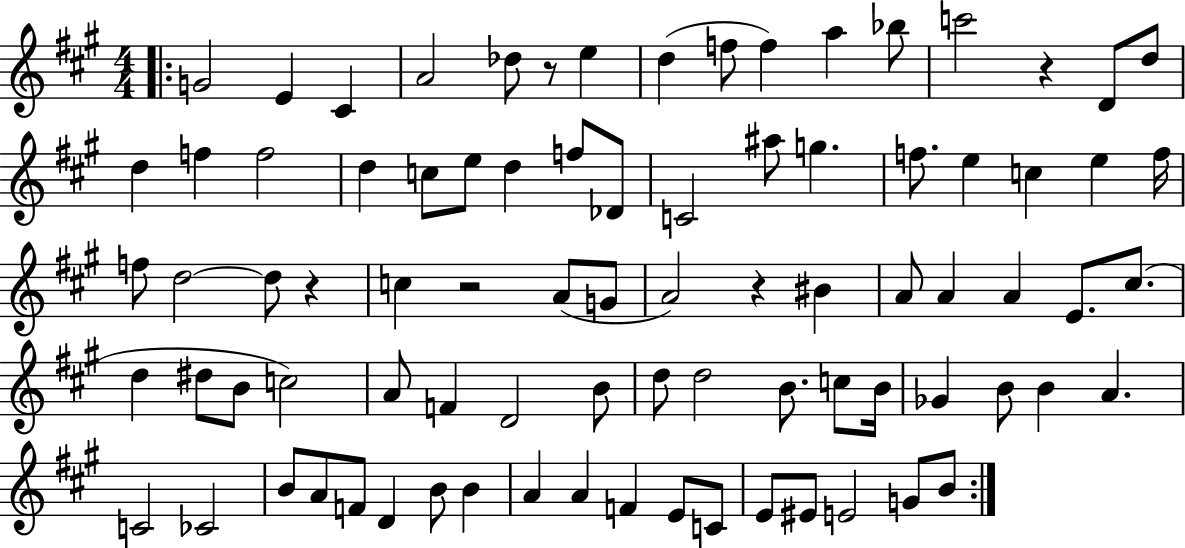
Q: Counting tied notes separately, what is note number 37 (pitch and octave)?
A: G4